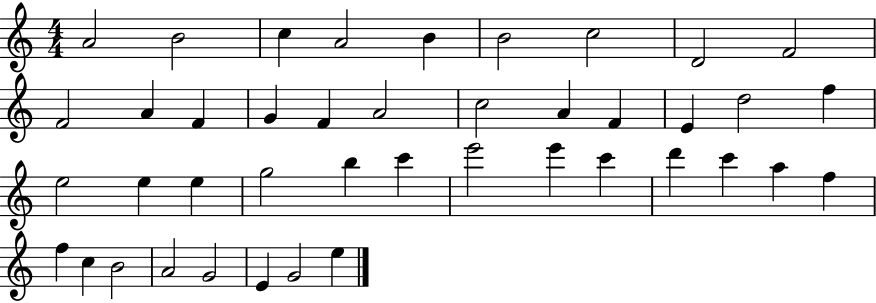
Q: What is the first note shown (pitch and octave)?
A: A4